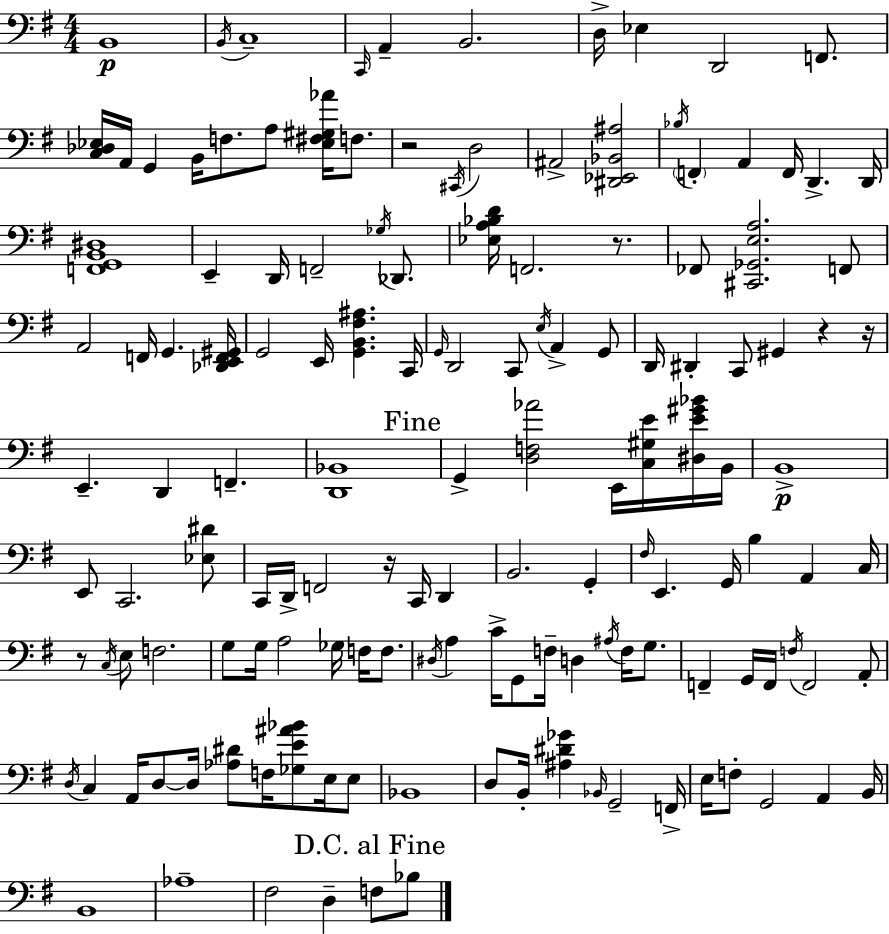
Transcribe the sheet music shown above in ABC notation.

X:1
T:
M:4/4
L:1/8
K:G clef=bass
!p!B,,8 | {/B,,/2} !tenuto!C,8 | {C,,/2} !tenuto!A,,2 B,,6 | !accent!D,/2 _E,2 D,,4 =F,,3/2 |
[C,_D,_E,]/2 A,,/2 G,,2 B,,/2 =F,3/2 A, [_E,^F,^G,_A]/2 =F,3/2 | z4 {/^C,,/2} D,4 | !accent!^A,,4 [^D,,_E,,_B,,^A,]4 | {/_B,/2} .=F,,2 A,,2 =F,,/2 !accent!D,,3 D,,/2 |
[=F,,G,,B,,^D,]8 | !tenuto!E,,2 D,,/2 !tenuto!=F,,4 {/_G,/2} _D,,3/2 | [_E,A,_B,D]/2 =F,,6 z3/2 | _F,, [^C,,_G,,E,A,]6 =F,, |
A,,4 =F,,/2 G,,3 [_D,,E,,=F,,^G,,]/2 | G,,4 E,,/2 [G,,B,,F,^A,]3 C,,/2 | {G,,/2} D,,4 C,, {/E,/2} !accent!A,,2 G,, | D,,/2 .^D,,2 C,, ^G,,2 z2 z/2 |
!tenuto!E,,3 D,,2 !tenuto!=F,,3 | [D,,_B,,]8 "^Fine"| !accent!G,,2 [D,=F,_A]4 E,,/2 [C,^G,E]/2 [^D,E^G_B]/2 =B,,/2 | !p!!accent!B,,8 |
E,, C,,6 [_E,^D] | C,,/2 !accent!D,,/2 =F,,4 z/2 C,,/2 D,,2 | B,,6 .G,,2 | {F,/2} E,,3 G,,/2 B,2 A,,2 C,/2 |
z {/C,/2} E, =F,6 | G, G,/2 A,4 _G,/2 =F,/2 =F,3/2 | {/^D,/2} A,2 !accent!C/2 G,, !tenuto!=F,/2 =D,2 {/^A,/2} =F,/2 G,3/2 | !tenuto!=F,,2 G,,/2 =F,,/2 {/=F,/2} =F,,4 .A,, |
{/D,/2} C,2 A,,/2 D,- D,/2 [_A,^D] =F,/2 [_G,E^A_B] E,/2 E, | _B,,8 | D, .B,,/2 [^A,^D_G]2 {_B,,/2} !tenuto!=G,,4 !accent!=F,,/2 | E,/2 .=F, G,,4 A,,2 B,,/2 |
B,,8 | !tenuto!_A,8 | F,4 !tenuto!D,2 =F, _B, "^D.C. al Fine"|]